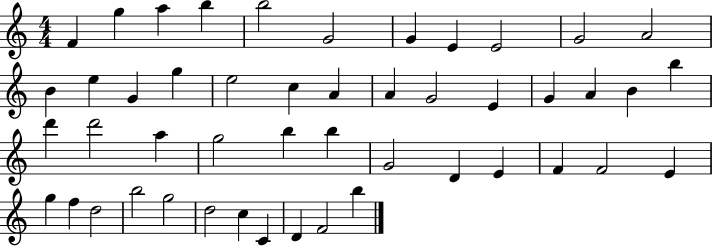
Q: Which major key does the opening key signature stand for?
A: C major